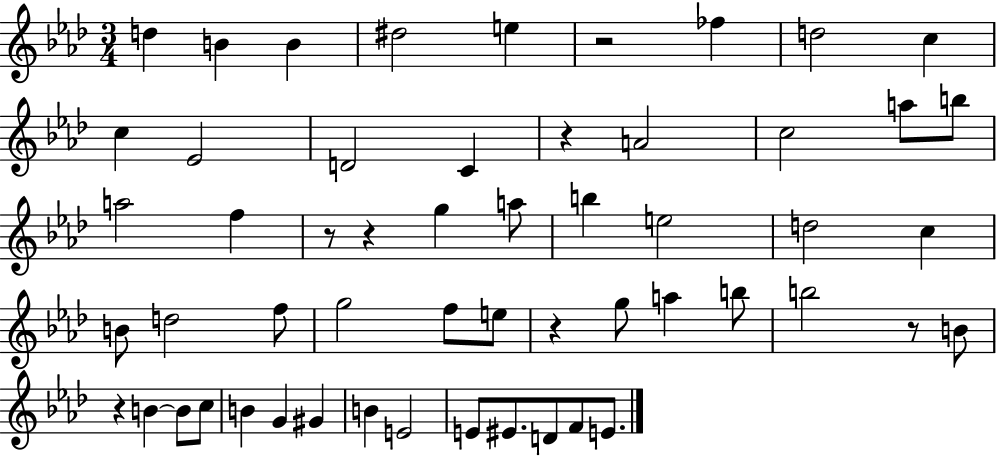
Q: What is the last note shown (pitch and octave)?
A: E4